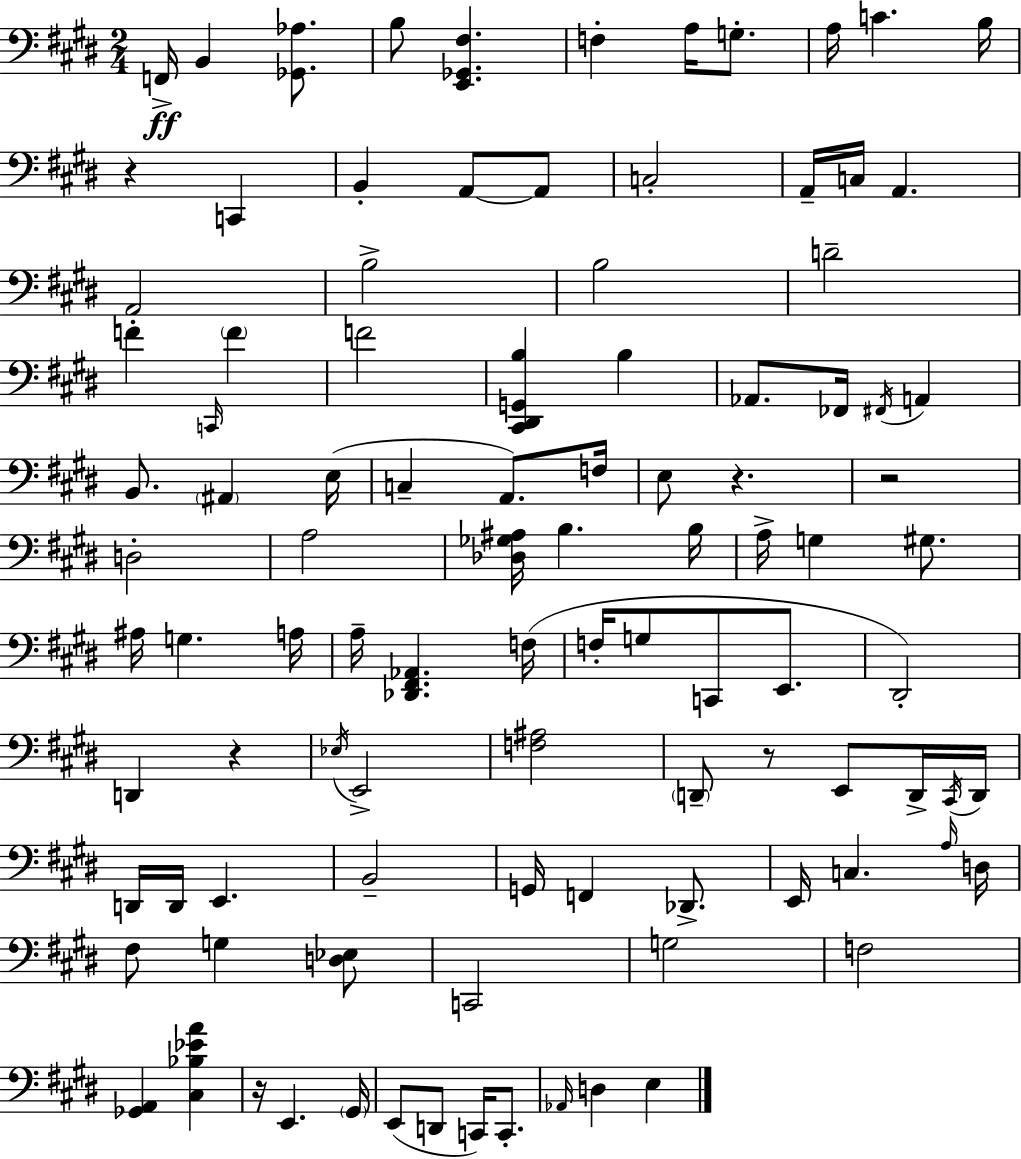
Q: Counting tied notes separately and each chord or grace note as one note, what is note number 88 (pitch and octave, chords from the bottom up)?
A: E2